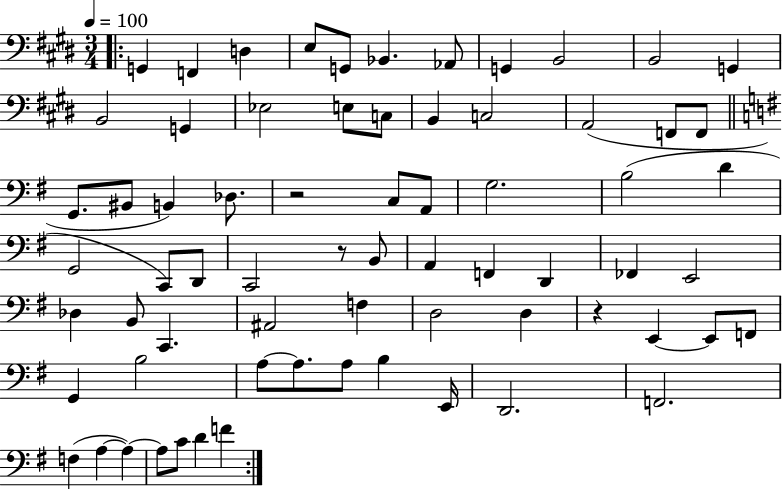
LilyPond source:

{
  \clef bass
  \numericTimeSignature
  \time 3/4
  \key e \major
  \tempo 4 = 100
  \repeat volta 2 { \bar ".|:" g,4 f,4 d4 | e8 g,8 bes,4. aes,8 | g,4 b,2 | b,2 g,4 | \break b,2 g,4 | ees2 e8 c8 | b,4 c2 | a,2( f,8 f,8 | \break \bar "||" \break \key g \major g,8. bis,8 b,4) des8. | r2 c8 a,8 | g2. | b2( d'4 | \break g,2 c,8) d,8 | c,2 r8 b,8 | a,4 f,4 d,4 | fes,4 e,2 | \break des4 b,8 c,4. | ais,2 f4 | d2 d4 | r4 e,4~ e,8 f,8 | \break g,4 b2 | a8~ a8. a8 b4 e,16 | d,2. | f,2. | \break f4( a4~ a4~) | a8 c'8 d'4 f'4 | }
}